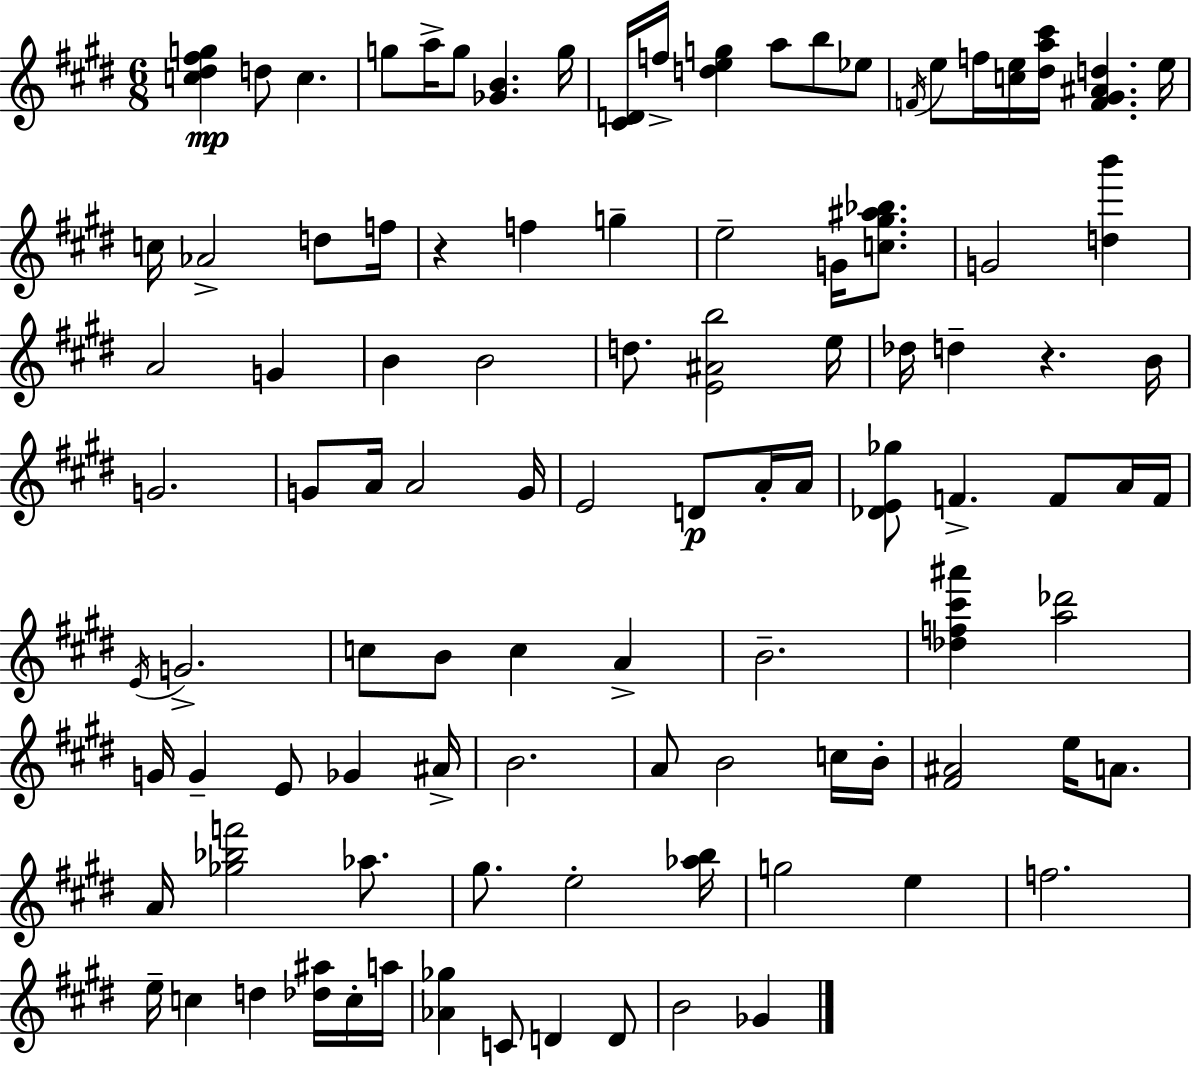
[C5,D#5,F#5,G5]/q D5/e C5/q. G5/e A5/s G5/e [Gb4,B4]/q. G5/s [C#4,D4]/s F5/s [D5,E5,G5]/q A5/e B5/e Eb5/e {F4/s} E5/e F5/s [C5,E5]/s [D#5,A5,C#6]/s [F4,G#4,A#4,D5]/q. E5/s C5/s Ab4/h D5/e F5/s R/q F5/q G5/q E5/h G4/s [C5,G#5,A#5,Bb5]/e. G4/h [D5,B6]/q A4/h G4/q B4/q B4/h D5/e. [E4,A#4,B5]/h E5/s Db5/s D5/q R/q. B4/s G4/h. G4/e A4/s A4/h G4/s E4/h D4/e A4/s A4/s [Db4,E4,Gb5]/e F4/q. F4/e A4/s F4/s {E4/s} G4/h. C5/e B4/e C5/q A4/q B4/h. [Db5,F5,C#6,A#6]/q [A5,Db6]/h G4/s G4/q E4/e Gb4/q A#4/s B4/h. A4/e B4/h C5/s B4/s [F#4,A#4]/h E5/s A4/e. A4/s [Gb5,Bb5,F6]/h Ab5/e. G#5/e. E5/h [Ab5,B5]/s G5/h E5/q F5/h. E5/s C5/q D5/q [Db5,A#5]/s C5/s A5/s [Ab4,Gb5]/q C4/e D4/q D4/e B4/h Gb4/q